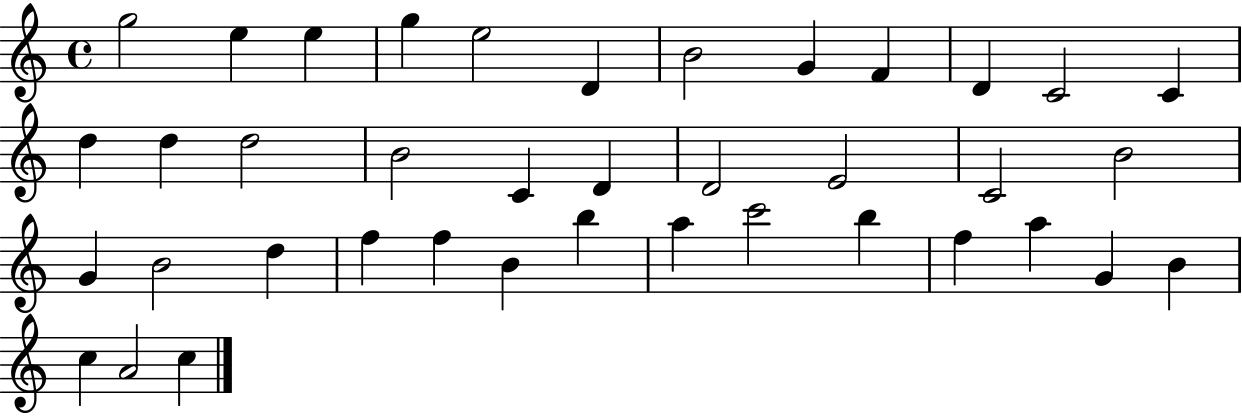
{
  \clef treble
  \time 4/4
  \defaultTimeSignature
  \key c \major
  g''2 e''4 e''4 | g''4 e''2 d'4 | b'2 g'4 f'4 | d'4 c'2 c'4 | \break d''4 d''4 d''2 | b'2 c'4 d'4 | d'2 e'2 | c'2 b'2 | \break g'4 b'2 d''4 | f''4 f''4 b'4 b''4 | a''4 c'''2 b''4 | f''4 a''4 g'4 b'4 | \break c''4 a'2 c''4 | \bar "|."
}